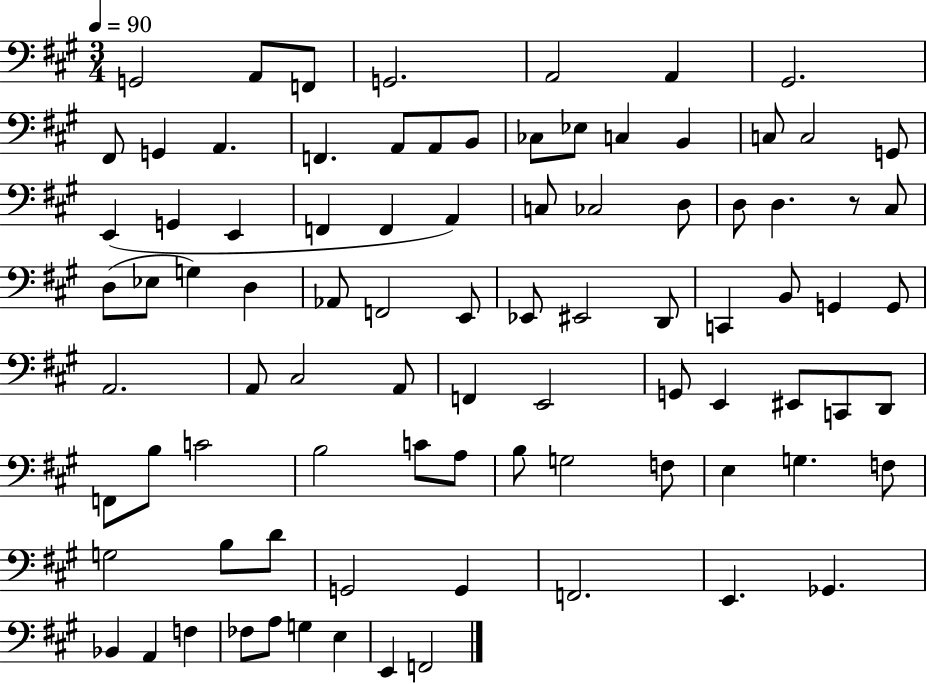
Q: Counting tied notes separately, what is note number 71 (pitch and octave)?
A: G3